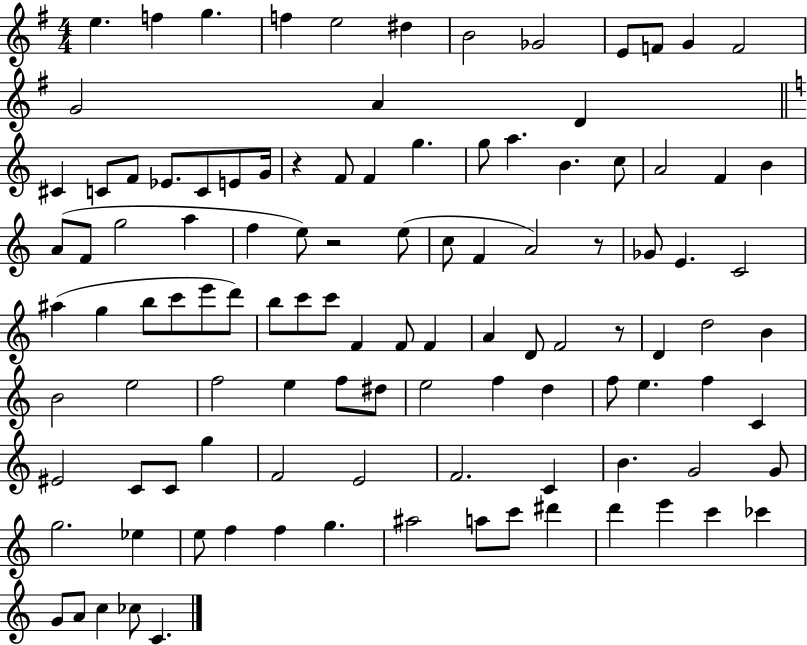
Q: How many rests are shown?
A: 4